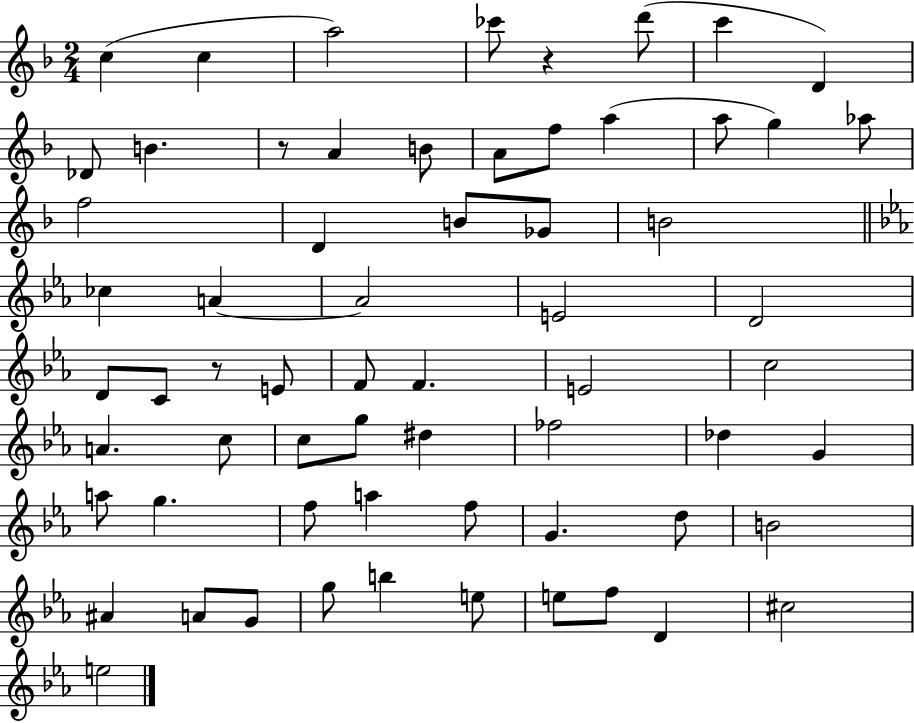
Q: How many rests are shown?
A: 3